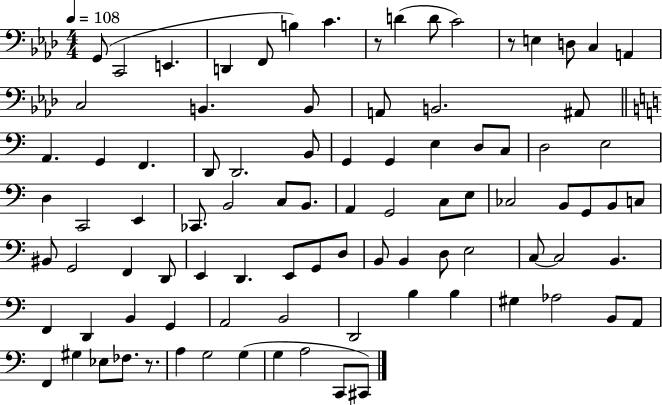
X:1
T:
M:4/4
L:1/8
Q:1/4=108
K:Ab clef=bass
(G,, C,,4 =E,,3 | =D,,2 F,, =B,2) C3 | z (=D2 =D C4) | z =E,2 =D, C,2 =A,,2 |
C,4 =B,,3 =B,, | =A,, =B,,6 ^A,, ||
K:C clef=bass
A,,3 G,,2 F,,3 | D,, D,,6 B,, | G,,2 G,,2 E,2 D, C, | D,4 E,4 |
D,2 C,,4 E,,2 | _C,,3/2 B,,4 =C, B,,3/2 | A,,2 G,,4 C, E, | _C,4 B,, G,, B,, =C, |
^B,, G,,4 F,,2 D,, | E,,2 D,,3 E,, G,, D, | B,, B,,2 D, E,4 | C,- C,4 B,,3 |
F,,2 D,,2 B,,2 G,,2 | A,,4 B,,4 | D,,4 B,2 B,2 | ^G,2 _A,4 B,, =A,, |
F,,2 ^G,2 _E, _F,3/2 z3/2 | A,2 G,4 (G,2 | G,2 A,4 C,, ^C,,) |]